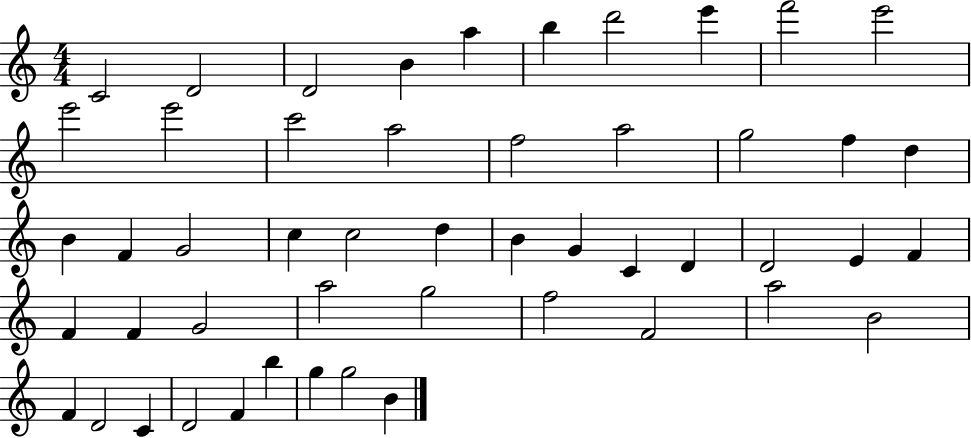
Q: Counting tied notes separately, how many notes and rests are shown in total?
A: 50